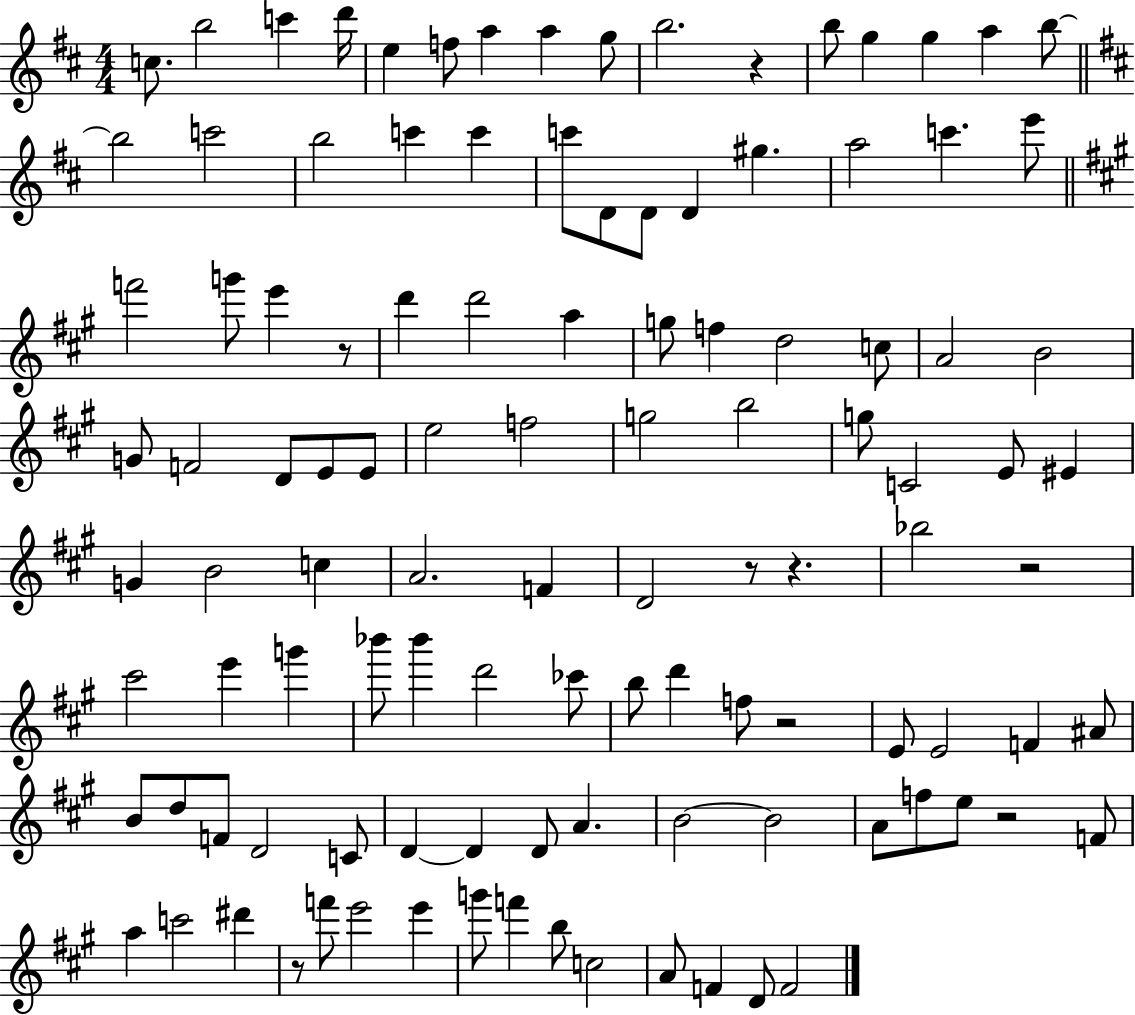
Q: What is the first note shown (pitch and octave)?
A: C5